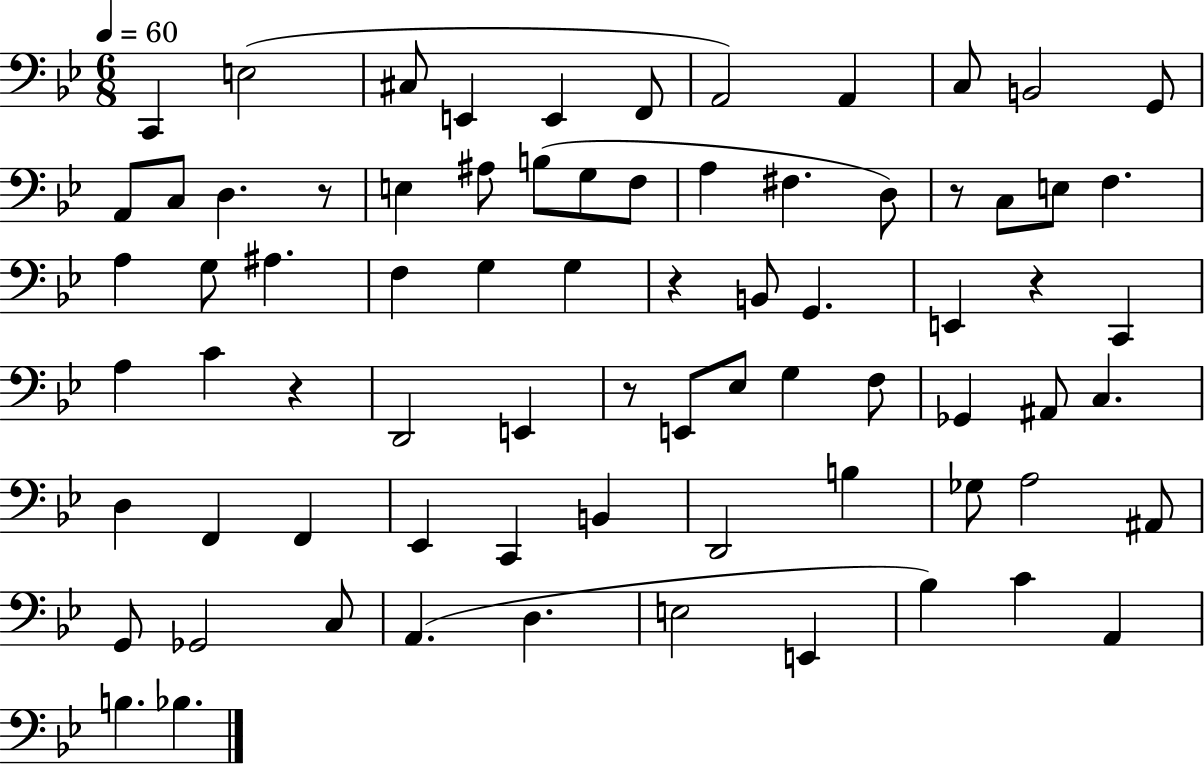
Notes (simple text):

C2/q E3/h C#3/e E2/q E2/q F2/e A2/h A2/q C3/e B2/h G2/e A2/e C3/e D3/q. R/e E3/q A#3/e B3/e G3/e F3/e A3/q F#3/q. D3/e R/e C3/e E3/e F3/q. A3/q G3/e A#3/q. F3/q G3/q G3/q R/q B2/e G2/q. E2/q R/q C2/q A3/q C4/q R/q D2/h E2/q R/e E2/e Eb3/e G3/q F3/e Gb2/q A#2/e C3/q. D3/q F2/q F2/q Eb2/q C2/q B2/q D2/h B3/q Gb3/e A3/h A#2/e G2/e Gb2/h C3/e A2/q. D3/q. E3/h E2/q Bb3/q C4/q A2/q B3/q. Bb3/q.